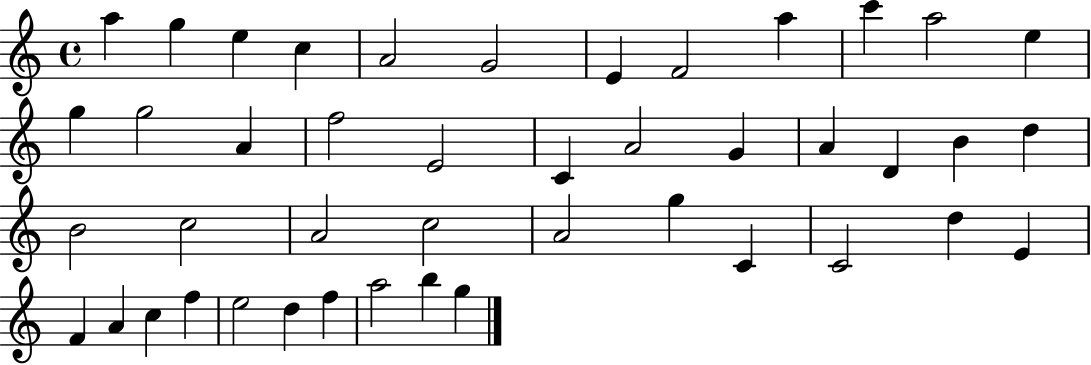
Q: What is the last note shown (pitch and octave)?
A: G5